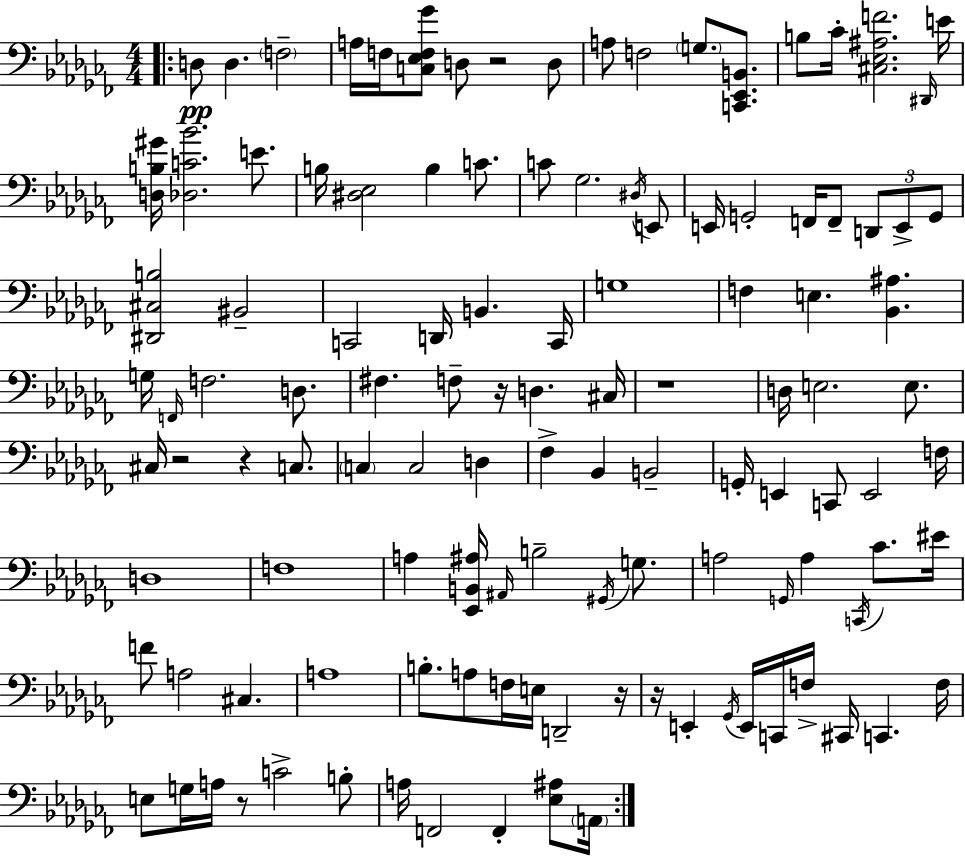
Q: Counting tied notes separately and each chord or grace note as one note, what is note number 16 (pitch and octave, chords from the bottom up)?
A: D#2